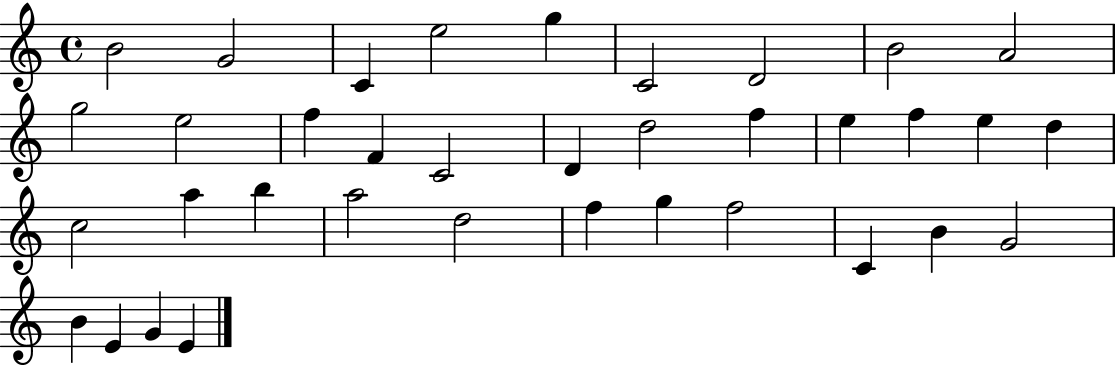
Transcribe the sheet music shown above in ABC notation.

X:1
T:
M:C
L:1/8
K:C
B4 G4 | C2 e4 g2 | C4 D4 | B4 A4 |
g4 e4 | f2 F2 C4 | D2 d4 f2 | e2 f2 e2 d2 |
c4 a2 b2 | a4 d4 | f2 g2 f4 | C2 B2 G4 |
B2 E2 G2 E2 |]